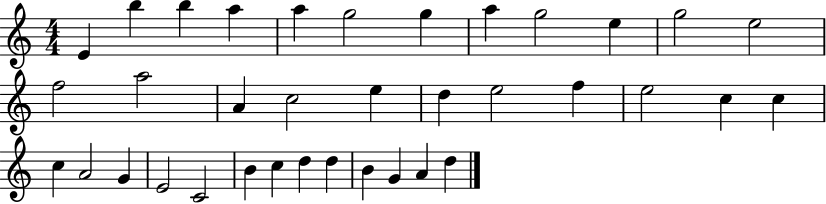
E4/q B5/q B5/q A5/q A5/q G5/h G5/q A5/q G5/h E5/q G5/h E5/h F5/h A5/h A4/q C5/h E5/q D5/q E5/h F5/q E5/h C5/q C5/q C5/q A4/h G4/q E4/h C4/h B4/q C5/q D5/q D5/q B4/q G4/q A4/q D5/q